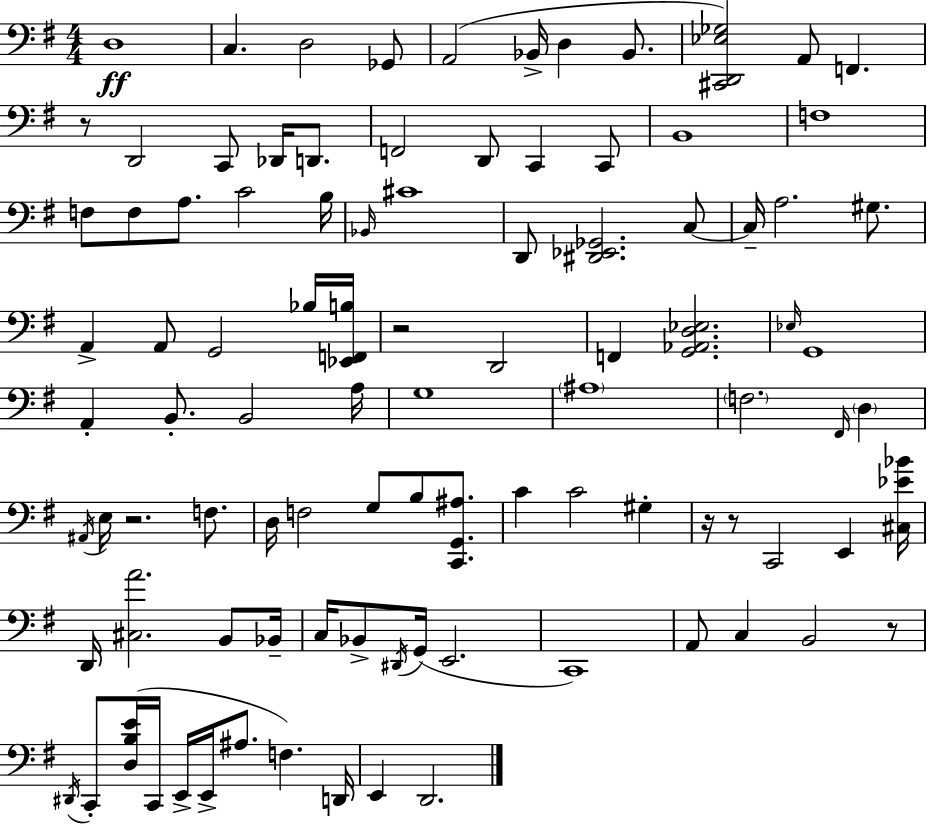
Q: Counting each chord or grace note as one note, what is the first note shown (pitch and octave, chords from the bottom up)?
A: D3